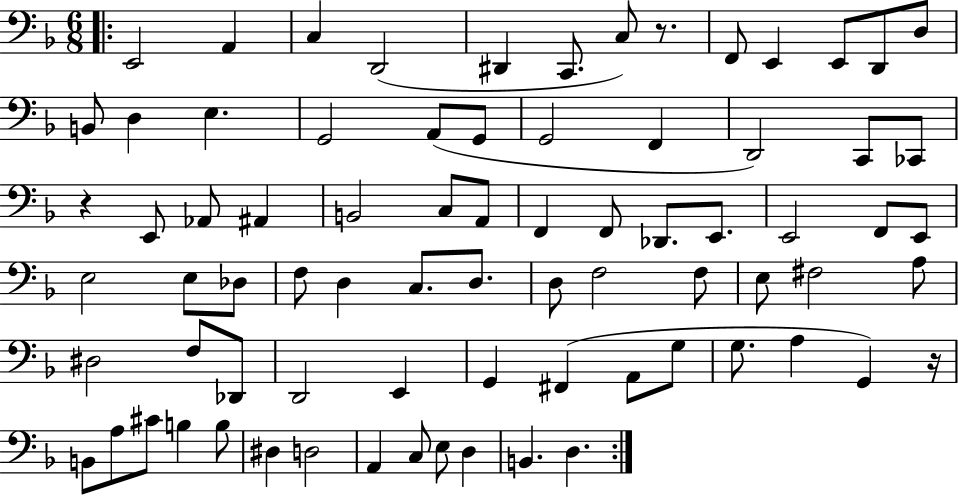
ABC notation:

X:1
T:
M:6/8
L:1/8
K:F clef=bass
|: E,,4 A,,2 | C,2 (D,,4 | ^D,,2 C,,3/2 C,) z3/2 | F,, E,,2 E,, D,, D, |
=B,, D,2 E,3 | G,,4 (A,, G,, | G,,4 F,,2 | D,,4) C,, _C,, |
z2 E,, _A,, ^A,,2 | =B,,4 C, A,, | F,,2 F,, _D,,3/2 E,,3/2 | E,,4 F,, E,, |
E,4 E, _D, | F, D,2 C,3/2 D,3/2 | D, F,4 F, | E, ^F,4 A, |
^D,4 F, _D,, | D,,4 E,,2 | G,,2 (^F,,2 A,, G, | G,3/2 A,2 G,,2) z/2 |
=B,, A, ^C =B,2 =B, | ^D,2 =D,4 | A,,2 C, E, D,2 | =B,,3 D,3 :|